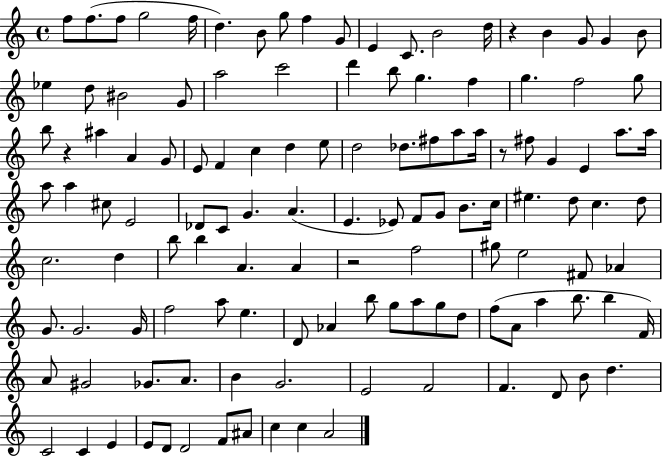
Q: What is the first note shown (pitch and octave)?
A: F5